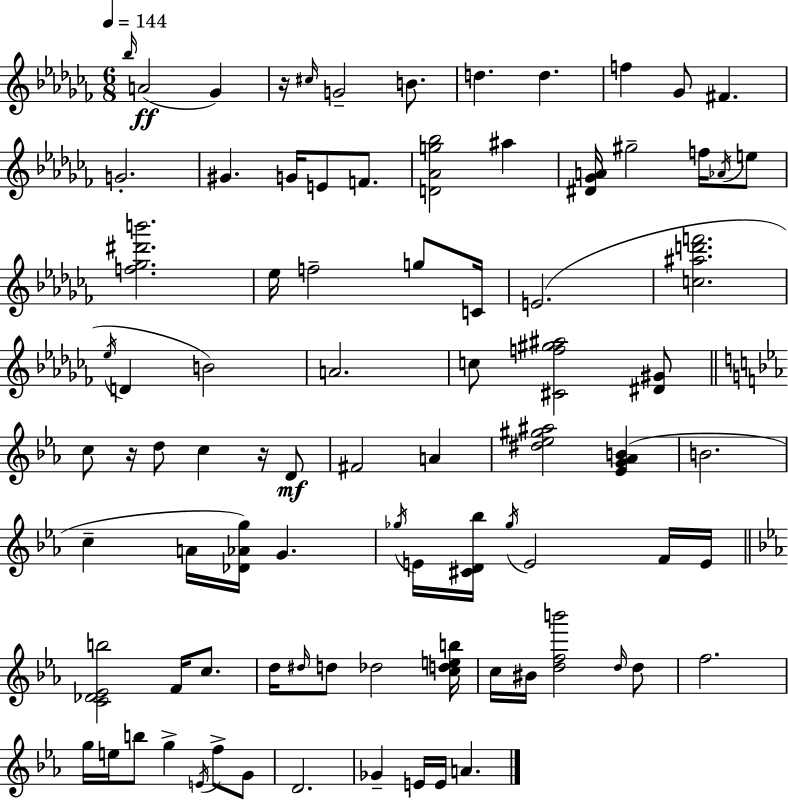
X:1
T:
M:6/8
L:1/8
Q:1/4=144
K:Abm
{b/2} (!ff!=A4 G2) | z/2 {^c/2} !tenuto!=G4 =B3/2 | =d3 =d3 | =f2 G ^F3 |
.=G6 | ^G3 =G/2 =E =F3/2 | [=DA=gb]4 ^a2 | [^DG=A]/2 !tenuto!^g4 =f/2 {/_A/2} =e |
[=fg^d'=b']6 | e/2 !tenuto!=f4 =g =C/2 | (=E6 | [=c^a=d'=f']6 |
{/e/2} =D2 =B4) | =A6 | =c [^C=f^g^a]4 [^D^G] ||
K:Eb
c z/2 d c2 z/2 !mf!D | ^F4 =A2 | [^de^g^a]4 ([E=G_A=B]2 | =B6 |
!tenuto!c2 =A/2 [_D_Ag]/2) G3 | {/_g/2} =E/2 [^CDb]/2 {/_g/2} =E4 F/2 =E/2 ||
K:Eb
[C_DE=b]4 F/2 c3/2 | d/2 {^d/2} =d _d4 [c=d=e=b]/2 | c/2 ^B/2 [df=b']4 {d/2} d | f6 |
g/2 =e/2 =b !accent!g2 {/=E/2} !accent!f G | D6 | !tenuto!_G2 =E/2 =E/2 =A3 |]